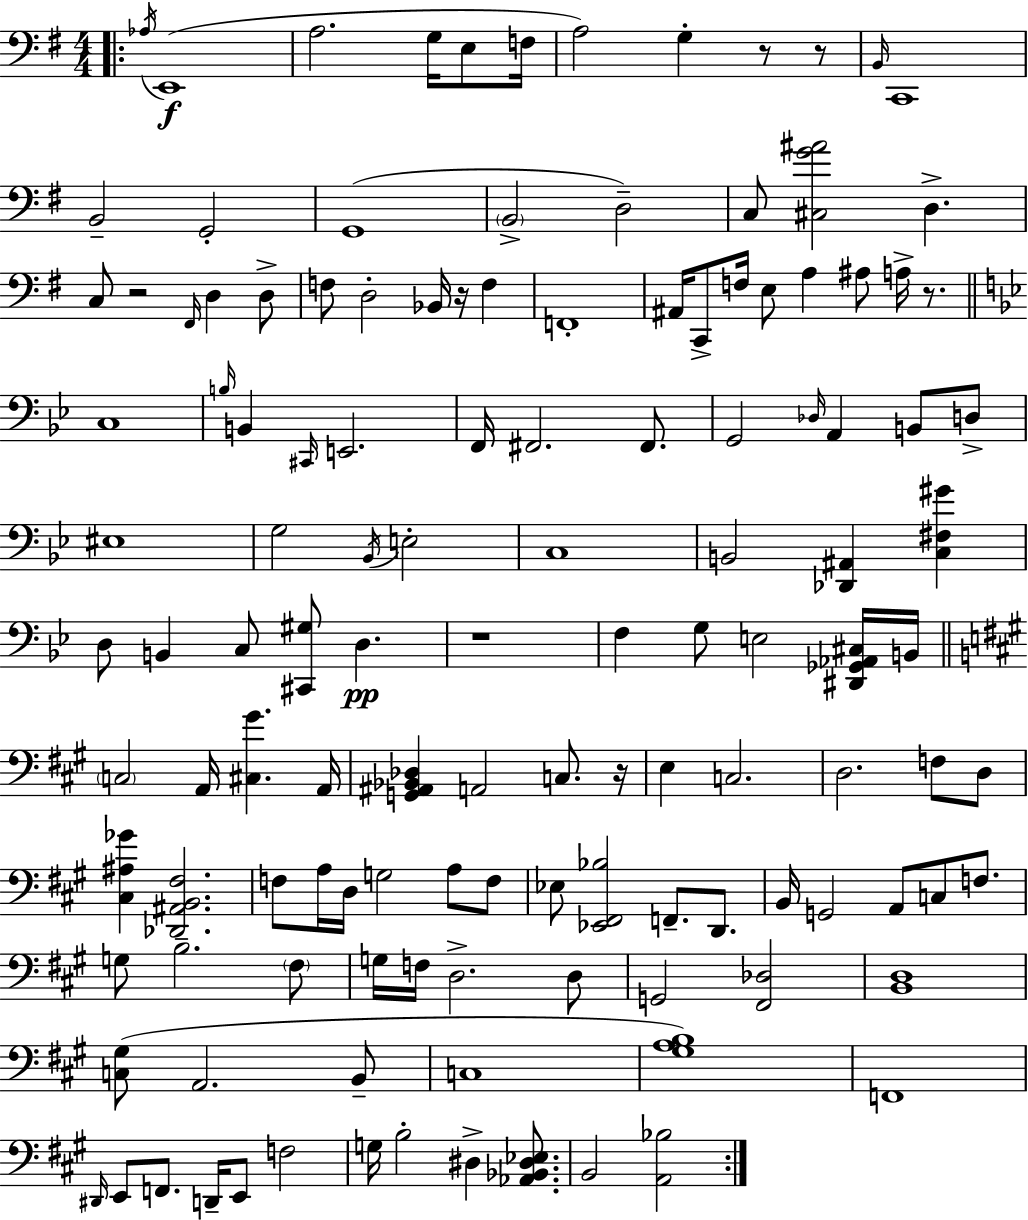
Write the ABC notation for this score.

X:1
T:
M:4/4
L:1/8
K:G clef=bass
|: {/_A,/2} (!f!E,,8 | A,6 G,/2 E, =F,/2 | A,4) .G,2 z z | {B,,/2} C,,8 |
!tenuto!B,,4 .G,,4 | (G,,8 | !accent!B,,4 !tenuto!D,4) | C, [^C,G^A]4 !accent!D,3 |
C, z4 {F,,/2} D,2 !accent!D, | =F, .D,4 _B,,/2 z/2 =F,2 | .=F,,8 | ^A,,/2 !accent!C,, =F,/2 E, =A,2 ^A, !accent!=A,/2 z3/2 ||
K:Bb clef=bass
C,8 | {=B,/2} =B,,2 {^C,,/2} =E,,6 | F,,/2 ^F,,6 ^F,,3/2 | G,,4 {_D,/2} A,,2 =B,, !accent!=D, |
^E,8 | G,4 {/B,,/2} .=E,4 | C,8 | =B,,4 [_D,,^A,,]2 [C,^F,^G]2 |
D, =B,,2 C, [^C,,^G,] !pp!D,3 | z8 | F,2 G, =E,4 [^D,,_G,,_A,,^C,]/2 =B,,/2 ||
K:A clef=bass
=C,4 A,,/2 [^C,G]3 A,,/2 | [=G,,^A,,_B,,_D,]2 =A,,4 =C,3/2 z/2 | E,2 =C,6 | D,6 =F, D, |
[C,^A,_G]2 [_D,,^A,,B,,F,]6 | =F, A,/2 D,/2 =G,4 A, =F, | _E, [_E,,F,,_B,]4 !tenuto!=F,,3/2 D,,3/2 | B,,/2 =G,,4 A,, =C, =F,3/2 |
=G, !tenuto!B,6 F, | =G,/2 =F,/2 !accent!D,6 D, | =G,,4 [F,,_D,]4 | [B,,D,]8 |
([=C,G,] A,,6 !tenuto!B,, | =C,8 | [G,A,B,]8) | =F,,8 |
{^D,,/2} E,, =F,,3/2 !tenuto!=D,,/2 E,, =F,4 | =G,/2 .B,4 !accent!^D,2 [_A,,_B,,^D,_E,]3/2 | B,,4 [A,,_B,]4 :|